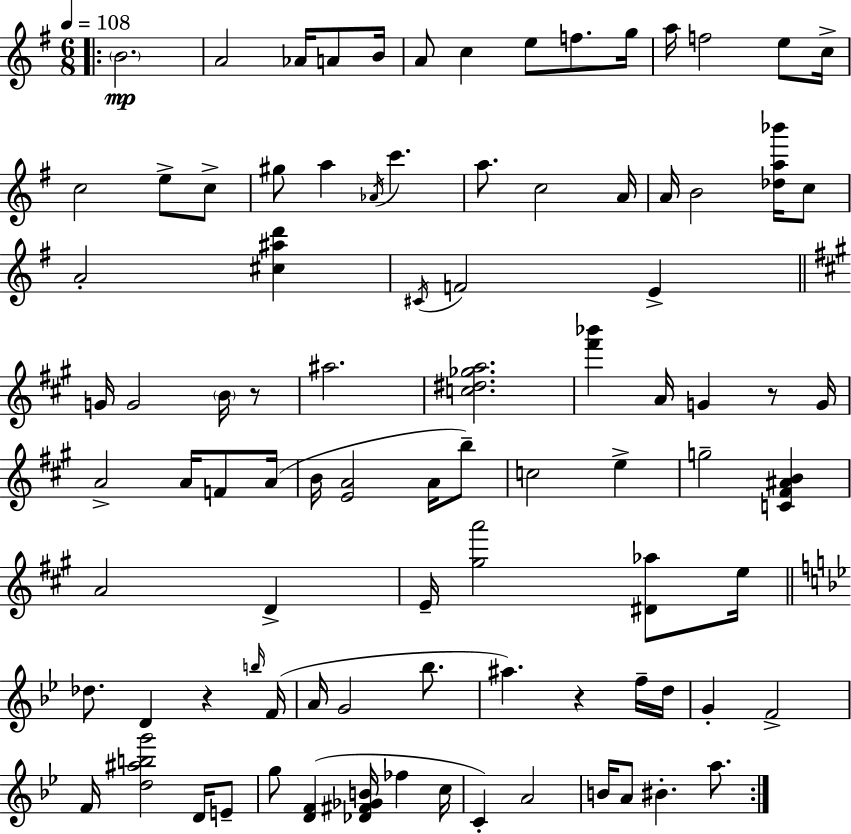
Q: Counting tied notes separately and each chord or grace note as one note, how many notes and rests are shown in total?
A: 91